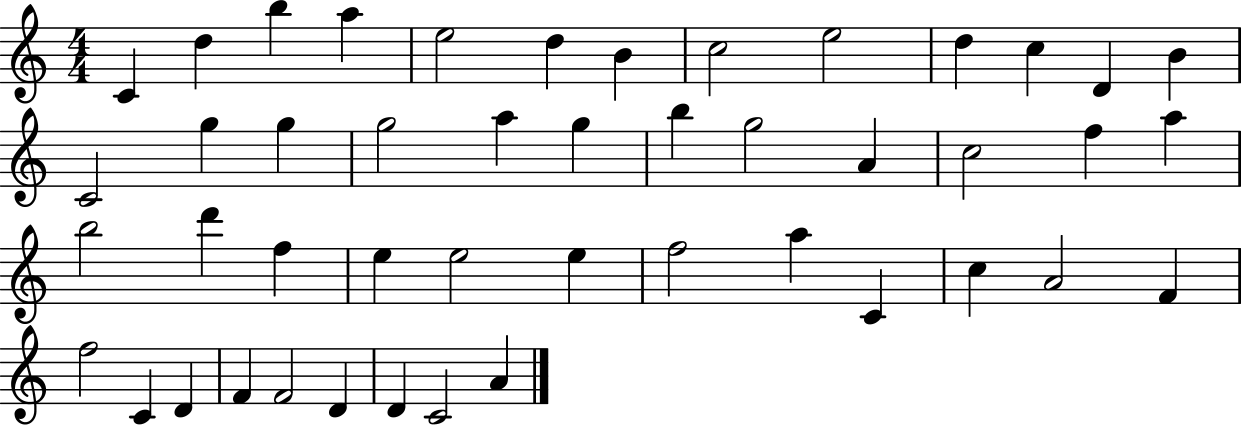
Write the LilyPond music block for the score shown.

{
  \clef treble
  \numericTimeSignature
  \time 4/4
  \key c \major
  c'4 d''4 b''4 a''4 | e''2 d''4 b'4 | c''2 e''2 | d''4 c''4 d'4 b'4 | \break c'2 g''4 g''4 | g''2 a''4 g''4 | b''4 g''2 a'4 | c''2 f''4 a''4 | \break b''2 d'''4 f''4 | e''4 e''2 e''4 | f''2 a''4 c'4 | c''4 a'2 f'4 | \break f''2 c'4 d'4 | f'4 f'2 d'4 | d'4 c'2 a'4 | \bar "|."
}